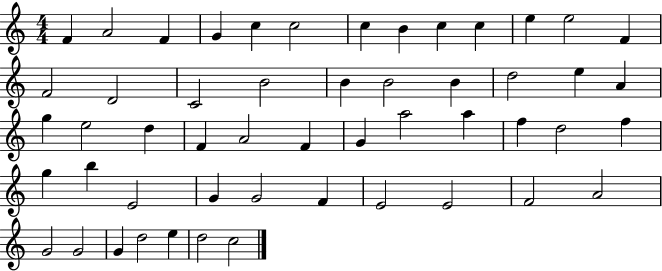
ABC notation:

X:1
T:
M:4/4
L:1/8
K:C
F2 A4 F2 | G2 c2 c4 | c2 B2 c2 c2 | e2 e4 F2 |
F4 D4 | C4 B4 | B2 B4 B2 | d4 e2 A2 |
g2 e4 d2 | F2 A4 F2 | G2 a4 a2 | f2 d4 f2 |
g2 b2 E4 | G2 G4 F2 | E4 E4 | F4 A4 |
G4 G4 | G2 d4 e2 | d4 c4 |]